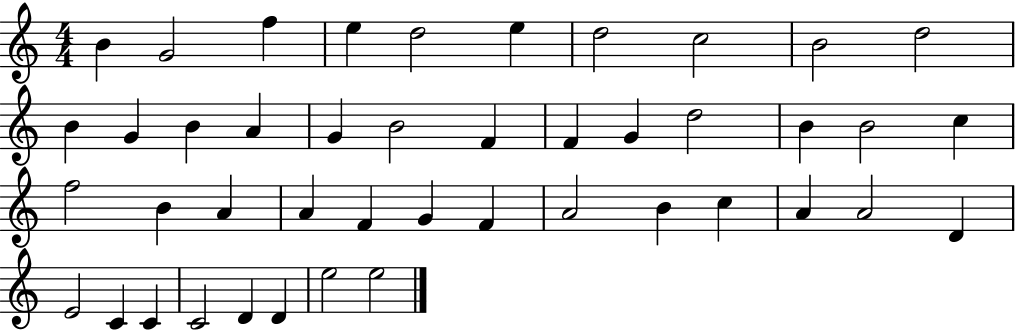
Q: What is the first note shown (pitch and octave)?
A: B4